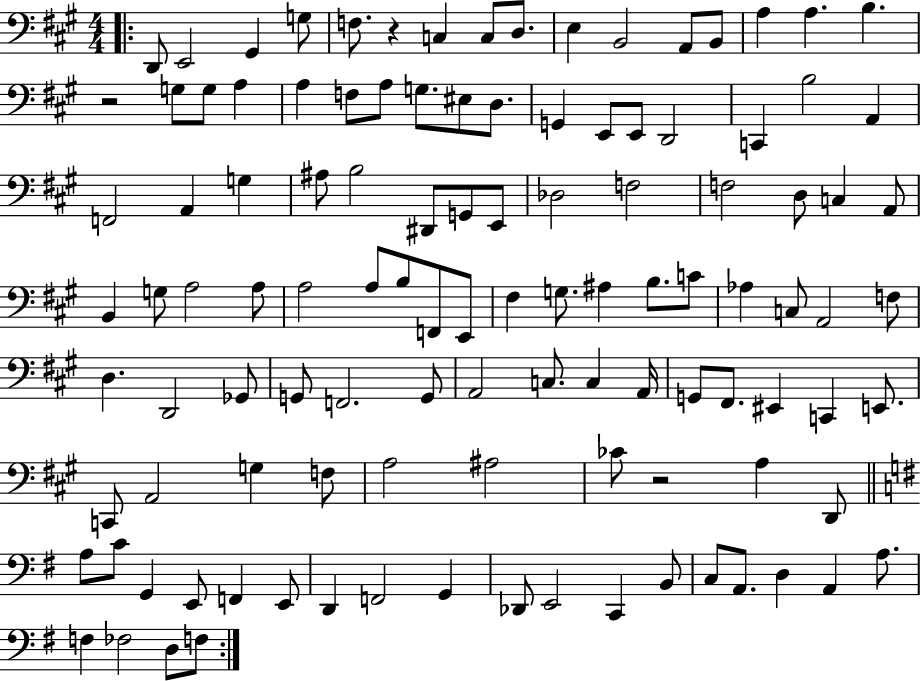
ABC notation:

X:1
T:
M:4/4
L:1/8
K:A clef=bass
|: D,, E,,4 G,,2 =G, | =F,3/2 z2 =C,2 =C, D,3/2 | E,2 B,,4 A,, B,, | A,2 A,3 B,3 |
z4 =G, =G, A,2 | A,2 =F, A, =G,3/2 ^E, D,3/2 | =G,,2 E,, E,, D,,4 | =C,,2 B,4 A,,2 |
=F,,4 A,,2 =G,2 | ^A, B,4 ^D,, =G,, E,, | _D,4 =F,4 | =F,4 D, =C,2 A,, |
B,,2 =G, A,4 A, | A,4 A, B, =F,, E,, | F,2 =G,3/2 ^A,2 B,3/2 =C | _A,2 =C, =A,,4 =F, |
D,3 D,,4 _G,, | =G,, =F,,6 =G,, | A,,4 =C,3/2 =C,2 A,,/2 | =G,, F,,3/2 ^E,,2 =C,,2 =E,,3/2 |
=C,, A,,4 =G,2 =F, | A,4 ^A,4 | _C z4 A,2 D,, ||
K:Em clef=bass
A, C G,,2 E,, =F,,2 E,, | D,,2 =F,,4 G,,2 | _D,, E,,4 C,,2 B,, | C, A,,3/2 D,2 A,,2 A,3/2 |
=F,2 _F,4 D, =F, :|